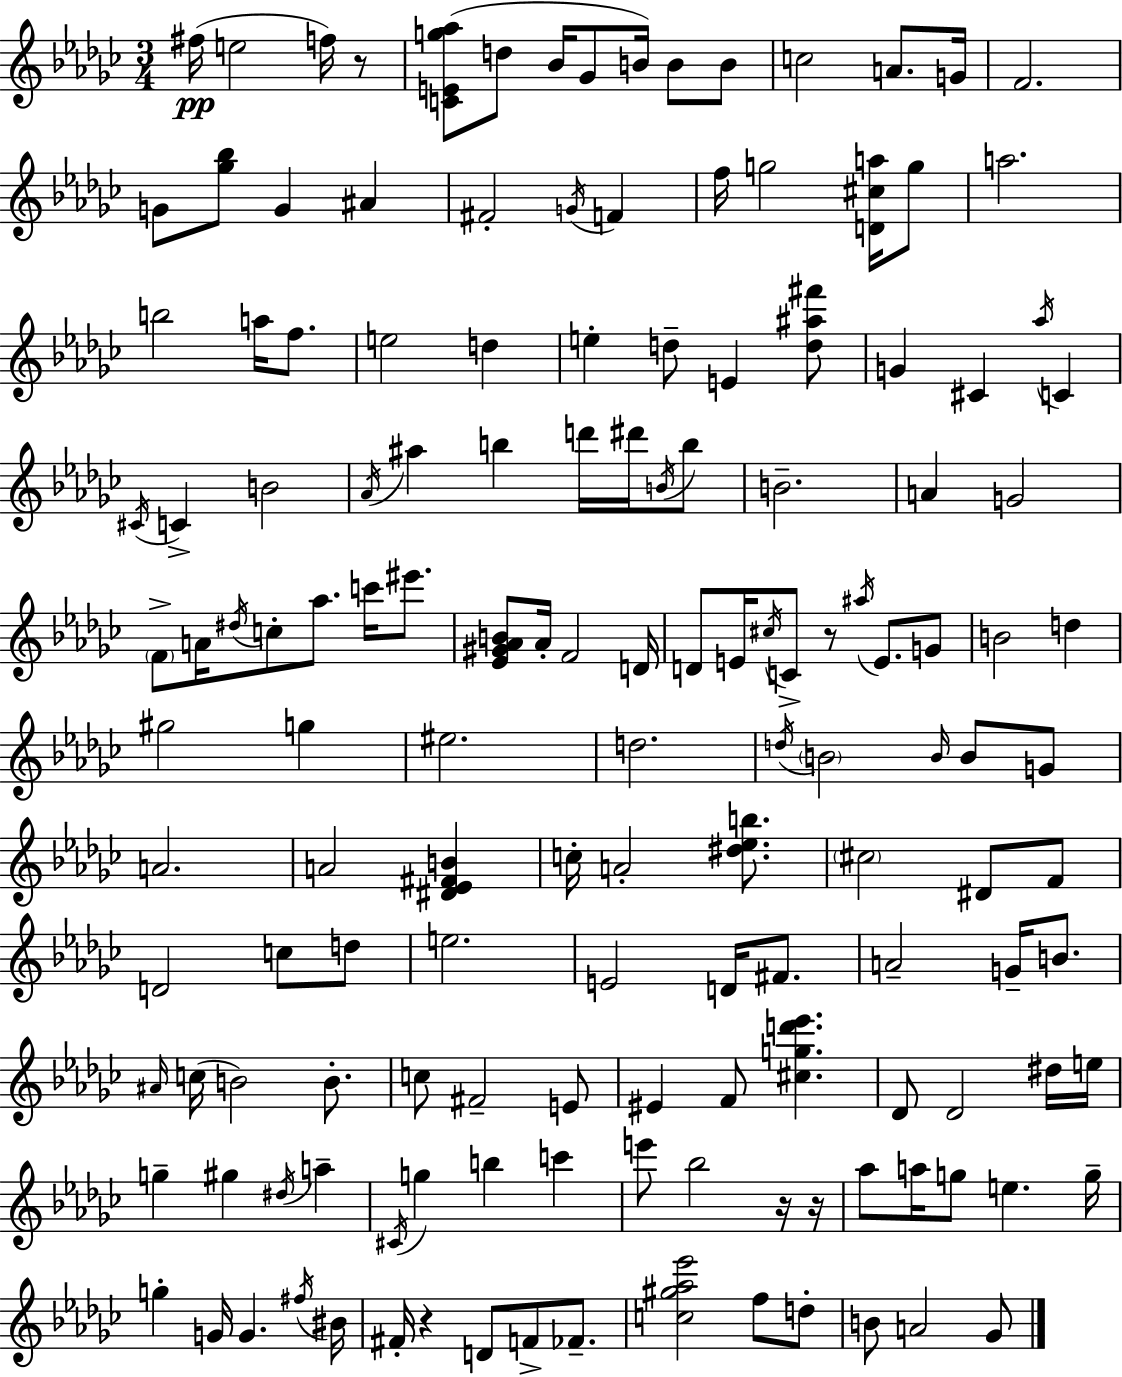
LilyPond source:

{
  \clef treble
  \numericTimeSignature
  \time 3/4
  \key ees \minor
  fis''16(\pp e''2 f''16) r8 | <c' e' g'' aes''>8( d''8 bes'16 ges'8 b'16) b'8 b'8 | c''2 a'8. g'16 | f'2. | \break g'8 <ges'' bes''>8 g'4 ais'4 | fis'2-. \acciaccatura { g'16 } f'4 | f''16 g''2 <d' cis'' a''>16 g''8 | a''2. | \break b''2 a''16 f''8. | e''2 d''4 | e''4-. d''8-- e'4 <d'' ais'' fis'''>8 | g'4 cis'4 \acciaccatura { aes''16 } c'4 | \break \acciaccatura { cis'16 } c'4-> b'2 | \acciaccatura { aes'16 } ais''4 b''4 d'''16 dis'''16 \acciaccatura { b'16 } b''8 | b'2.-- | a'4 g'2 | \break \parenthesize f'8-> a'16 \acciaccatura { dis''16 } c''8-. aes''8. c'''16 eis'''8. | <ees' gis' aes' b'>8 aes'16-. f'2 d'16 | d'8 e'16 \acciaccatura { cis''16 } c'8-> r8 \acciaccatura { ais''16 } e'8. g'8 | b'2 d''4 | \break gis''2 g''4 | eis''2. | d''2. | \acciaccatura { d''16 } \parenthesize b'2 \grace { b'16 } b'8 g'8 | \break a'2. | a'2 <dis' ees' fis' b'>4 | c''16-. a'2-. <dis'' ees'' b''>8. | \parenthesize cis''2 dis'8 f'8 | \break d'2 c''8 d''8 | e''2. | e'2 d'16 fis'8. | a'2-- g'16-- b'8. | \break \grace { ais'16 }( c''16 b'2) b'8.-. | c''8 fis'2-- e'8 | eis'4 f'8 <cis'' g'' d''' ees'''>4. | des'8 des'2 dis''16 e''16 | \break g''4-- gis''4 \acciaccatura { dis''16 } a''4-- | \acciaccatura { cis'16 } g''4 b''4 c'''4 | e'''8 bes''2 r16 r16 | aes''8 a''16 g''8 e''4. g''16-- | \break g''4-. g'16 g'4. \acciaccatura { fis''16 } bis'16 | fis'16-. r4 d'8 f'8-> fes'8.-- | <c'' gis'' aes'' ees'''>2 f''8 d''8-. | b'8 a'2 ges'8 | \break \bar "|."
}